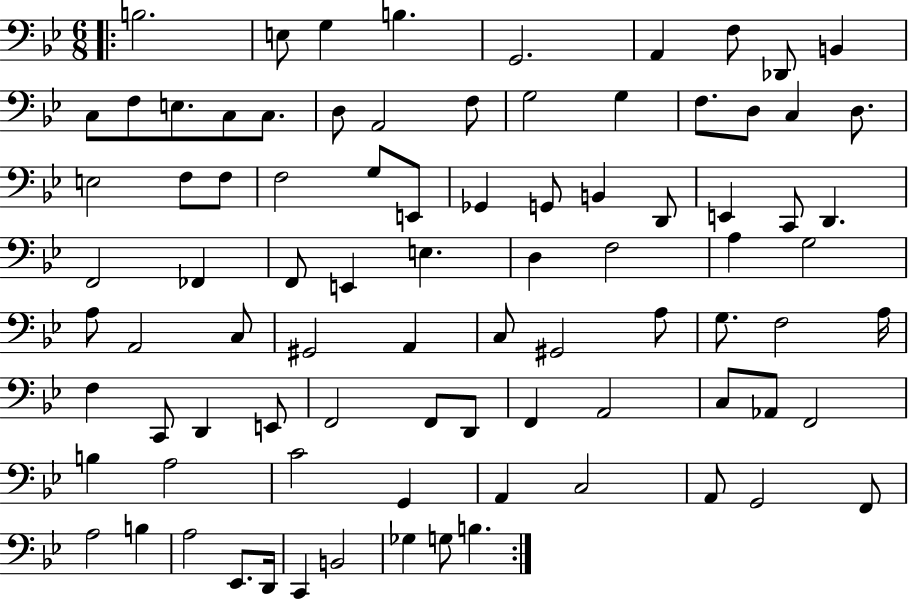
B3/h. E3/e G3/q B3/q. G2/h. A2/q F3/e Db2/e B2/q C3/e F3/e E3/e. C3/e C3/e. D3/e A2/h F3/e G3/h G3/q F3/e. D3/e C3/q D3/e. E3/h F3/e F3/e F3/h G3/e E2/e Gb2/q G2/e B2/q D2/e E2/q C2/e D2/q. F2/h Fb2/q F2/e E2/q E3/q. D3/q F3/h A3/q G3/h A3/e A2/h C3/e G#2/h A2/q C3/e G#2/h A3/e G3/e. F3/h A3/s F3/q C2/e D2/q E2/e F2/h F2/e D2/e F2/q A2/h C3/e Ab2/e F2/h B3/q A3/h C4/h G2/q A2/q C3/h A2/e G2/h F2/e A3/h B3/q A3/h Eb2/e. D2/s C2/q B2/h Gb3/q G3/e B3/q.